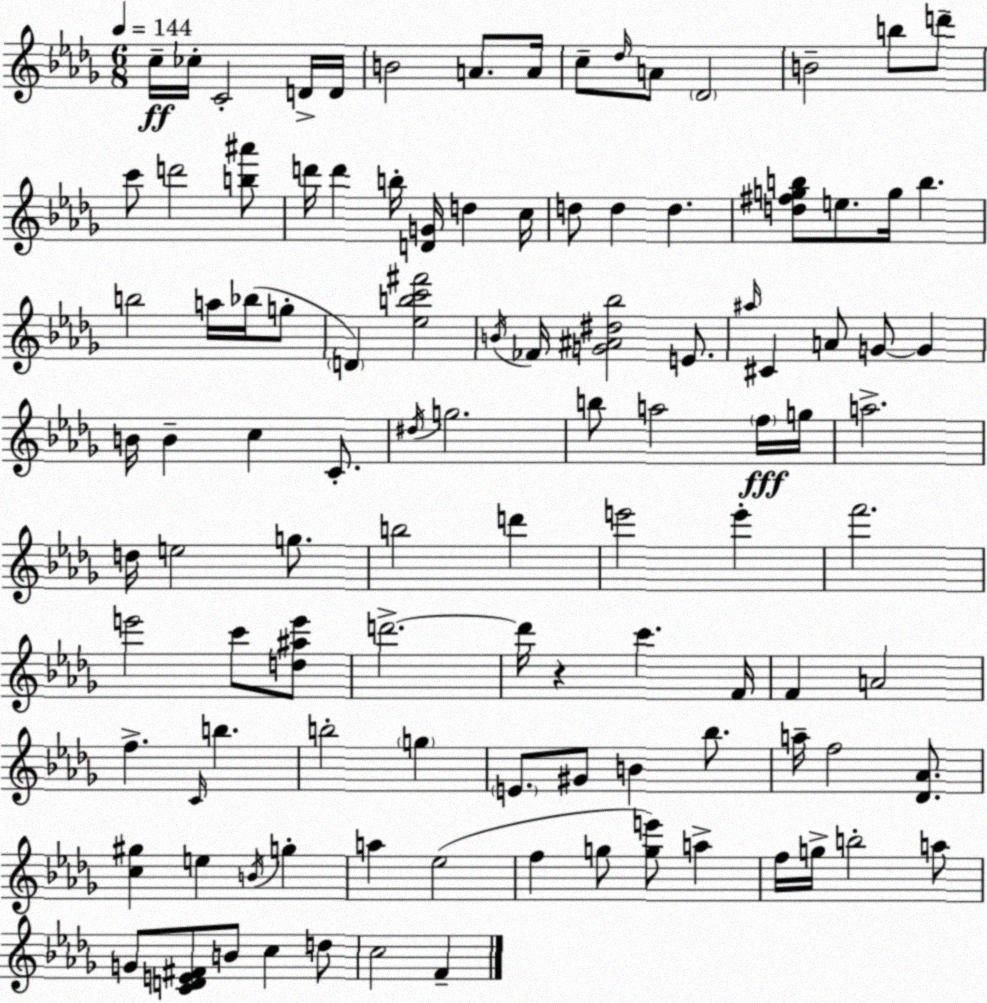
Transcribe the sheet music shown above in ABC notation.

X:1
T:
M:6/8
L:1/8
Q:1/4=144
K:Bbm
!ff!!tenuto!c/2 ._c/2 .=C4 !accent!=D/2 =D/2 | =B4 =A3/2 =A/2 | !tenuto!c {d/2} =A D4 | !tenuto!=B4 =b !tenuto!=d' |
c' =d'4 [=b^a'] | =d'/2 =d'2 .=b/2 [=D=G]/2 =d2 c/2 | =d =d2 =d3 | [=d^f=g=b] =e3/2 =g/2 =b3 |
=b4 =a/2 (_b/2 .=g | =D2) [e=bc'^f']4 | {/=B/2} _F/2 [=G^A^d_b]4 =E3/2 | {^a/2} ^C2 =A =G- =G2 |
=B/2 !tenuto!=B2 c2 .C3/2 | {/^d/2} =g6 | =b =a4 !fff!f/2 =g/2 | !accent!=a6 |
=d/2 =e4 =g3/2 | =b4 =d'2 | =e'4 .=e'2 | f'6 |
=e'4 c' [=d^a=e'] | !accent!=d'6- | =d'/2 z2 c'3 F/2 | F2 =A4 |
!accent!f3 {C/2} =b3 | .=b4 =g2 | =E3/2 ^G =B2 _b3/2 | !tenuto!=a/2 f4 [D_A]3/2 |
[c^g]2 =e2 {/=B/2} .=g2 | =a2 (e4 | f2 =g [=g=e']) !accent!=a2 | f/2 !accent!=g/2 .=b4 =a |
=G [C=D=E^F] =B c2 =d | c4 !tenuto!F2 |]